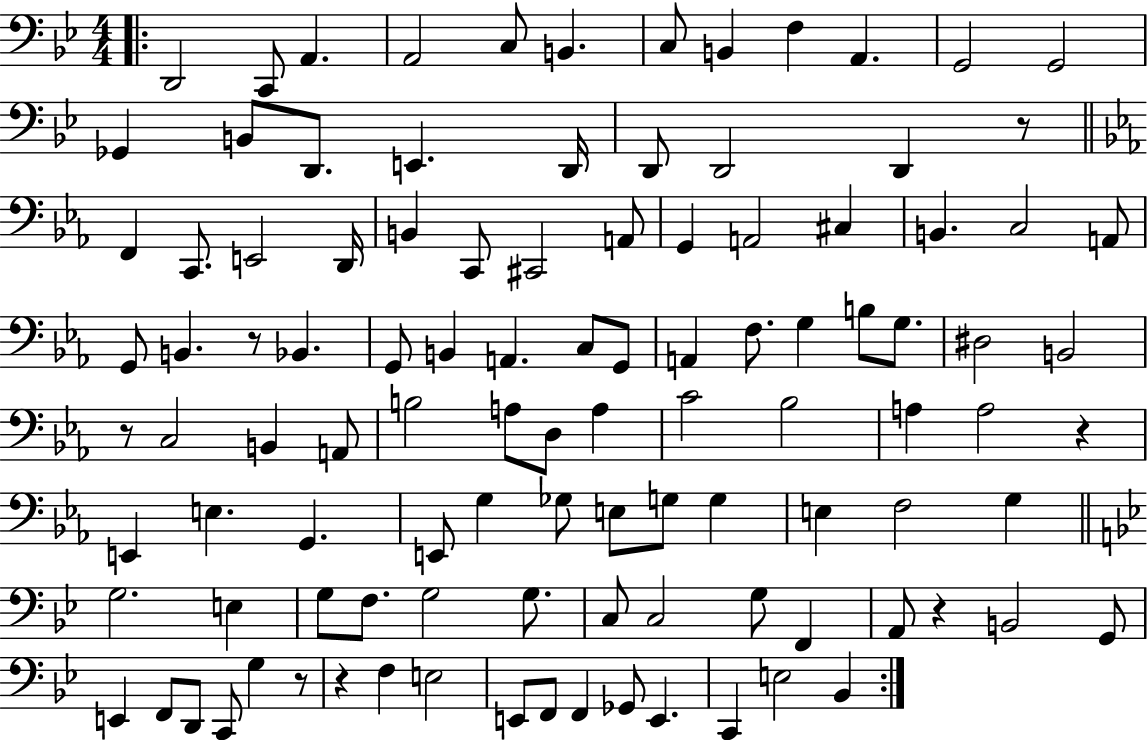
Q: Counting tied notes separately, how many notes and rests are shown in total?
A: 107